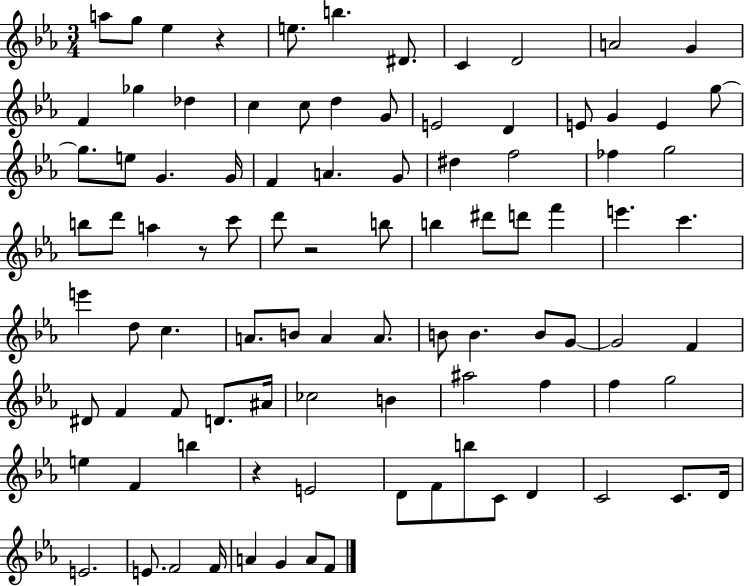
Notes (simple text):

A5/e G5/e Eb5/q R/q E5/e. B5/q. D#4/e. C4/q D4/h A4/h G4/q F4/q Gb5/q Db5/q C5/q C5/e D5/q G4/e E4/h D4/q E4/e G4/q E4/q G5/e G5/e. E5/e G4/q. G4/s F4/q A4/q. G4/e D#5/q F5/h Fb5/q G5/h B5/e D6/e A5/q R/e C6/e D6/e R/h B5/e B5/q D#6/e D6/e F6/q E6/q. C6/q. E6/q D5/e C5/q. A4/e. B4/e A4/q A4/e. B4/e B4/q. B4/e G4/e G4/h F4/q D#4/e F4/q F4/e D4/e. A#4/s Cb5/h B4/q A#5/h F5/q F5/q G5/h E5/q F4/q B5/q R/q E4/h D4/e F4/e B5/e C4/e D4/q C4/h C4/e. D4/s E4/h. E4/e. F4/h F4/s A4/q G4/q A4/e F4/e